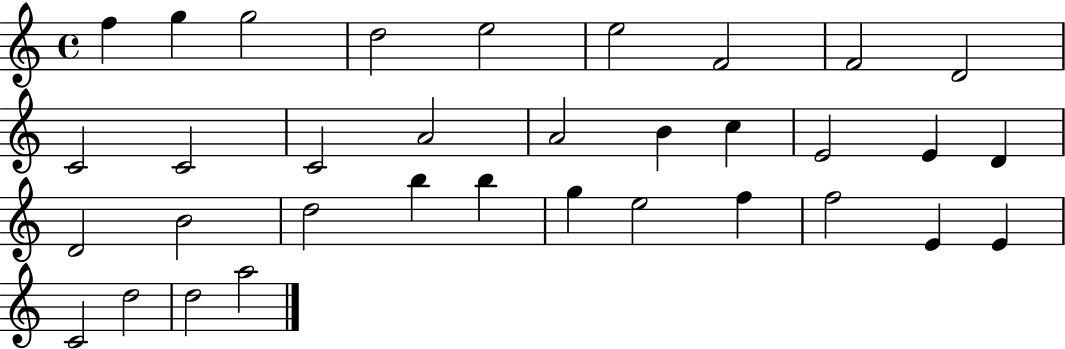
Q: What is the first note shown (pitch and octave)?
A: F5